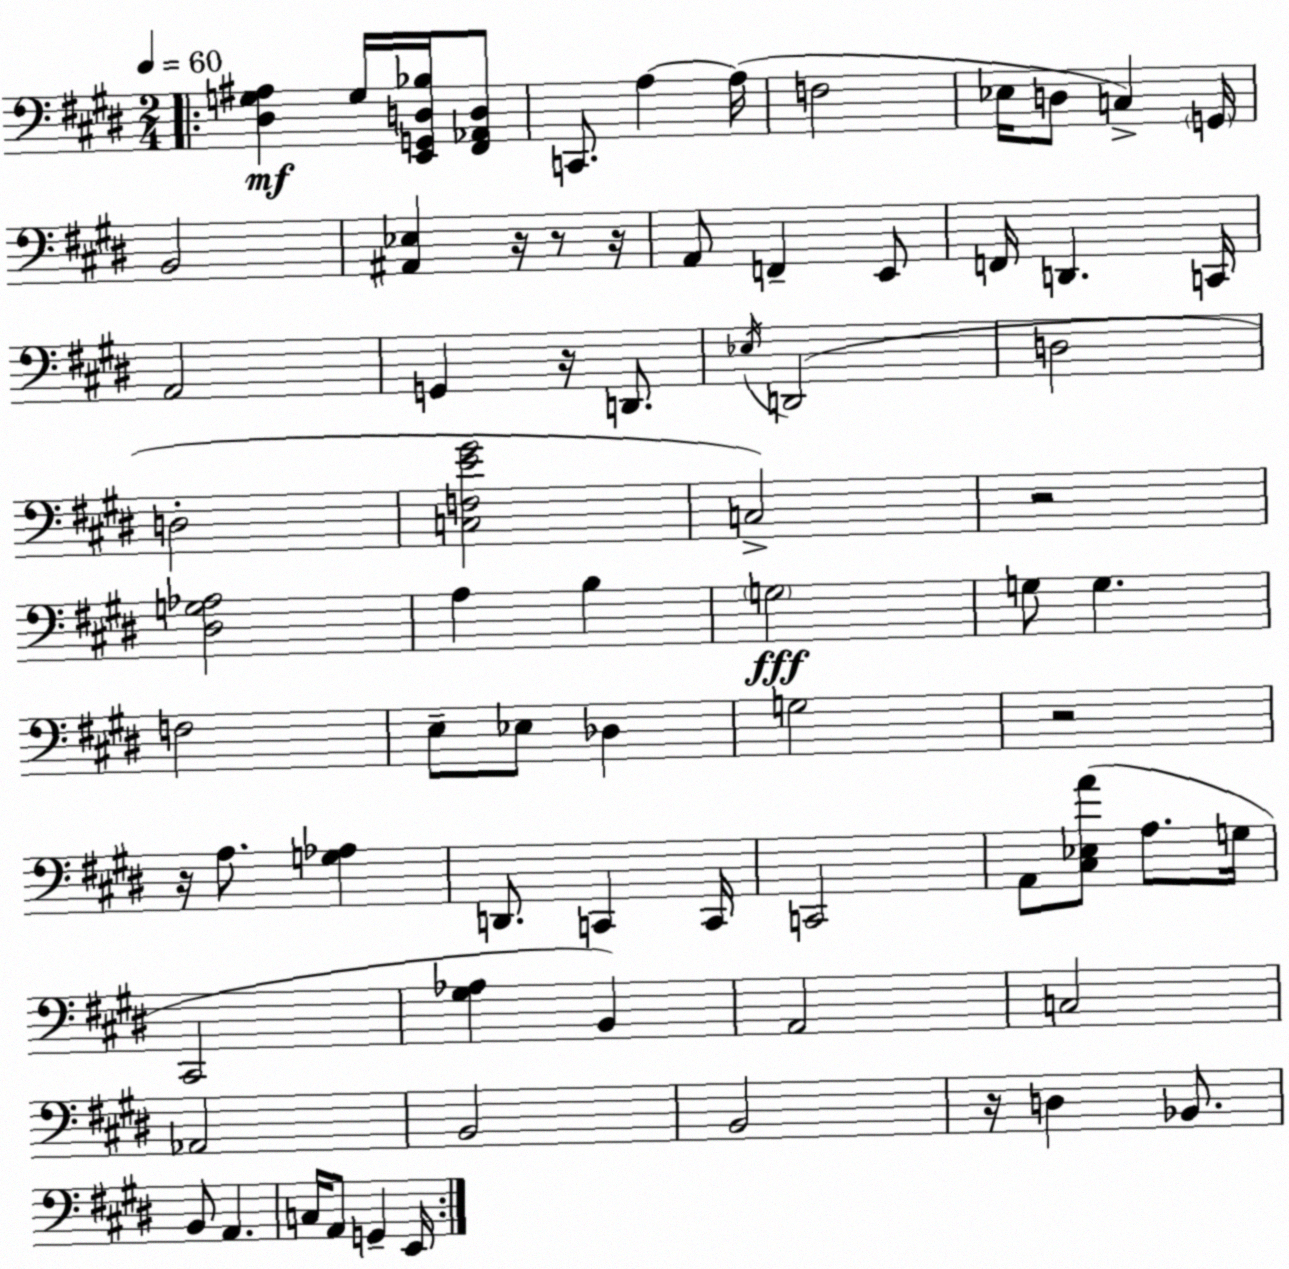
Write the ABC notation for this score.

X:1
T:
M:2/4
L:1/8
Q:1/4=60
K:E clef=bass
|: !mf![D,=G,^A,]2 =G,/2 [E,,=G,,=D,_B,]/2 [F,,_A,,=D,] | =C,,3/2 A,2- (A,/2 | =F,4 | _E,/2 =D, !accent!=C,2) =G,,/2 |
B,,4 | [^A,,_E,]2 z/2 z z/2 | A,, !tenuto!=F,,2 E,, | =F,,/2 =D,,3 =C,,/2 |
A,,4 | =G,,2 z/2 =D,,3/2 | {/_E,/2} (=D,,4 | =D,4 |
.=D,4 | [=C,=F,EG]4 | !accent!=C,4) | z4 |
[D,=G,_A,]4 | A,2 B,2 | !fff!=G,4 | =G, =G,3 |
=F,4 | !tenuto!E, _E, _D,2 | =G,4 | z4 |
z/2 A,3/2 [=G,_A,]2 | =D,,3/2 =C,,2 =C,,/2 | =C,,4 | A,, ([C,_E,A] A,3/2 =G,/2 |
C,,4 | [G,_A,]2 B,,2) | A,,4 | =C,4 |
_A,,4 | B,,4 | B,,4 | z/2 =D,2 _B,,3/2 |
B,, A,,3 | =C,/2 A,, !tenuto!=G,,2 E,,/2 :|